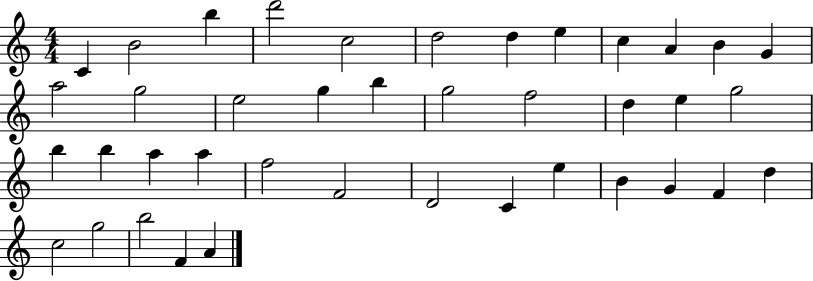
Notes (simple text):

C4/q B4/h B5/q D6/h C5/h D5/h D5/q E5/q C5/q A4/q B4/q G4/q A5/h G5/h E5/h G5/q B5/q G5/h F5/h D5/q E5/q G5/h B5/q B5/q A5/q A5/q F5/h F4/h D4/h C4/q E5/q B4/q G4/q F4/q D5/q C5/h G5/h B5/h F4/q A4/q